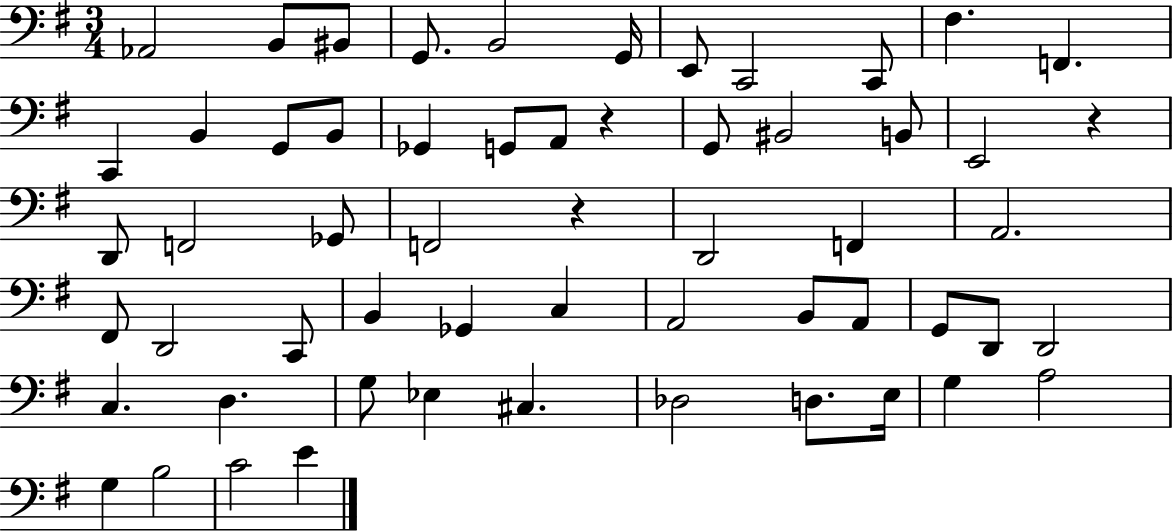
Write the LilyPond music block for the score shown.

{
  \clef bass
  \numericTimeSignature
  \time 3/4
  \key g \major
  aes,2 b,8 bis,8 | g,8. b,2 g,16 | e,8 c,2 c,8 | fis4. f,4. | \break c,4 b,4 g,8 b,8 | ges,4 g,8 a,8 r4 | g,8 bis,2 b,8 | e,2 r4 | \break d,8 f,2 ges,8 | f,2 r4 | d,2 f,4 | a,2. | \break fis,8 d,2 c,8 | b,4 ges,4 c4 | a,2 b,8 a,8 | g,8 d,8 d,2 | \break c4. d4. | g8 ees4 cis4. | des2 d8. e16 | g4 a2 | \break g4 b2 | c'2 e'4 | \bar "|."
}